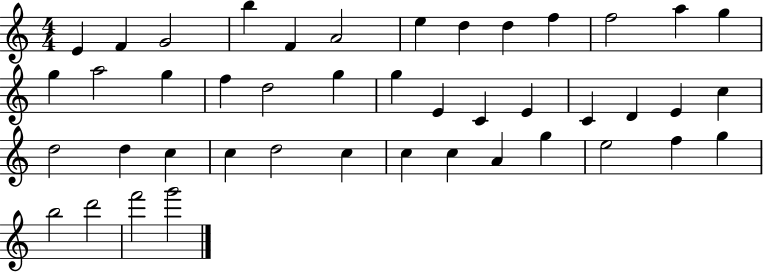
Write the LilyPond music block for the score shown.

{
  \clef treble
  \numericTimeSignature
  \time 4/4
  \key c \major
  e'4 f'4 g'2 | b''4 f'4 a'2 | e''4 d''4 d''4 f''4 | f''2 a''4 g''4 | \break g''4 a''2 g''4 | f''4 d''2 g''4 | g''4 e'4 c'4 e'4 | c'4 d'4 e'4 c''4 | \break d''2 d''4 c''4 | c''4 d''2 c''4 | c''4 c''4 a'4 g''4 | e''2 f''4 g''4 | \break b''2 d'''2 | f'''2 g'''2 | \bar "|."
}